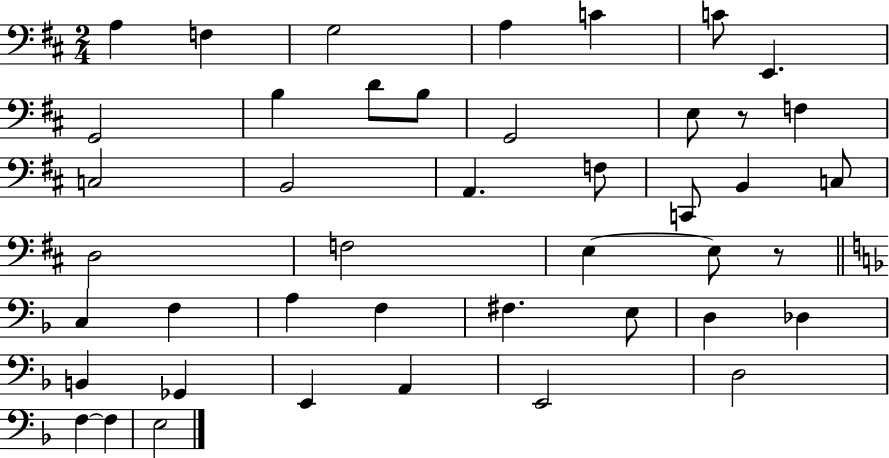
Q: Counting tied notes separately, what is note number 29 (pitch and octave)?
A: F3